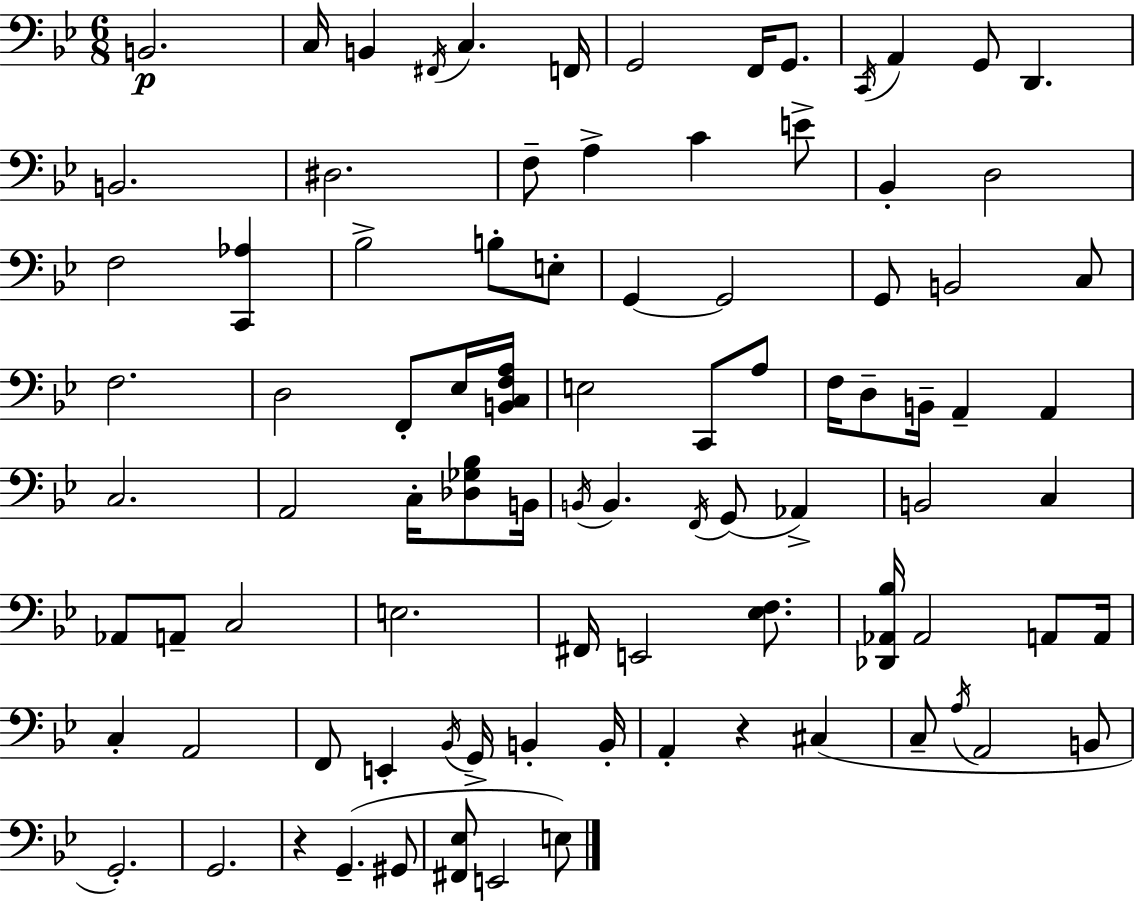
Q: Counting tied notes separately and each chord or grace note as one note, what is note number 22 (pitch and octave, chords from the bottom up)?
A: F3